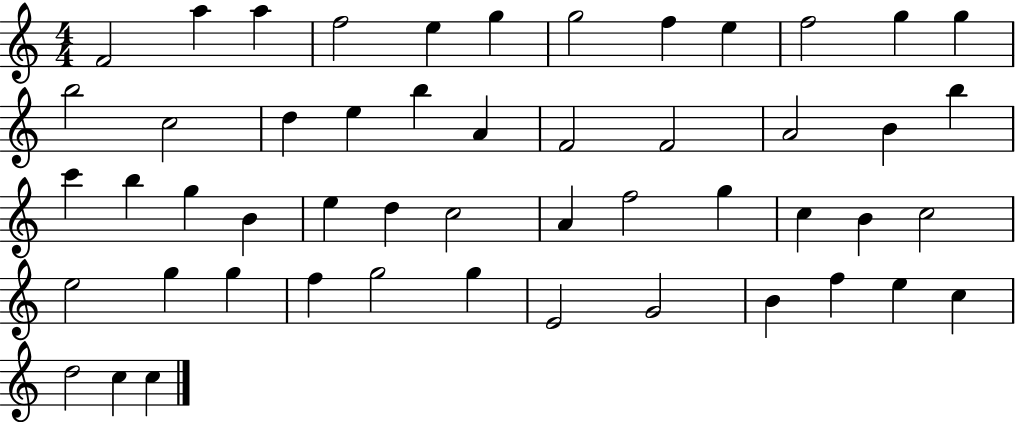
X:1
T:
M:4/4
L:1/8
K:C
F4 a2 a2 | f4 e2 g2 | g4 f2 e2 | f4 g2 g2 |
b4 c4 | d2 e2 b2 A2 | F4 F4 | A4 B2 b2 |
c'2 b2 g2 B2 | e2 d2 c4 | A2 f4 g2 | c2 B2 c4 |
e4 g2 g2 | f2 g4 g2 | E4 G4 | B2 f2 e2 c2 |
d4 c2 c2 |]